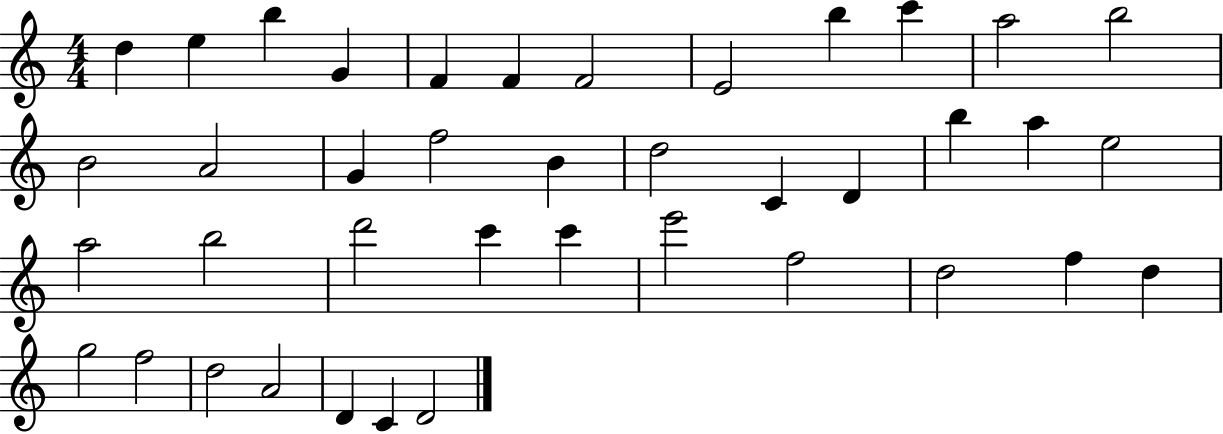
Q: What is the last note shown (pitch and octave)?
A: D4